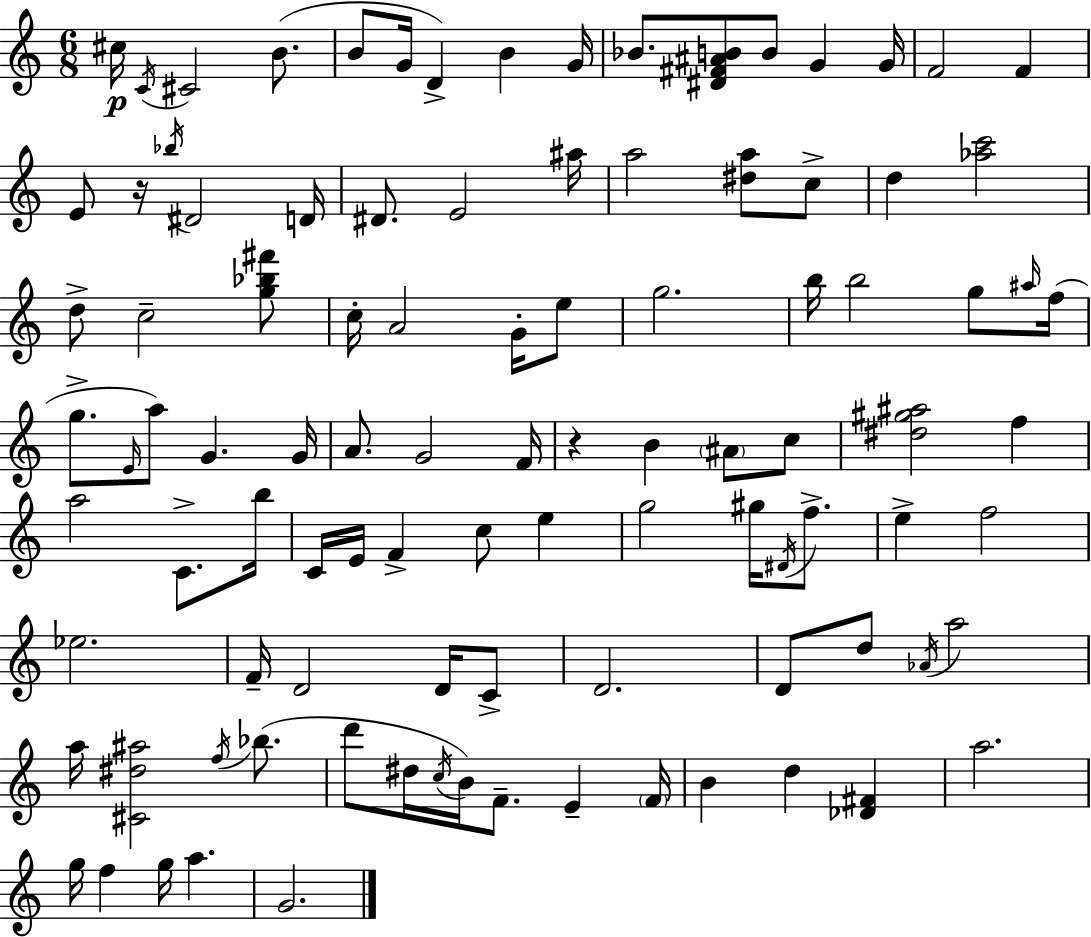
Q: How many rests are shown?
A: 2